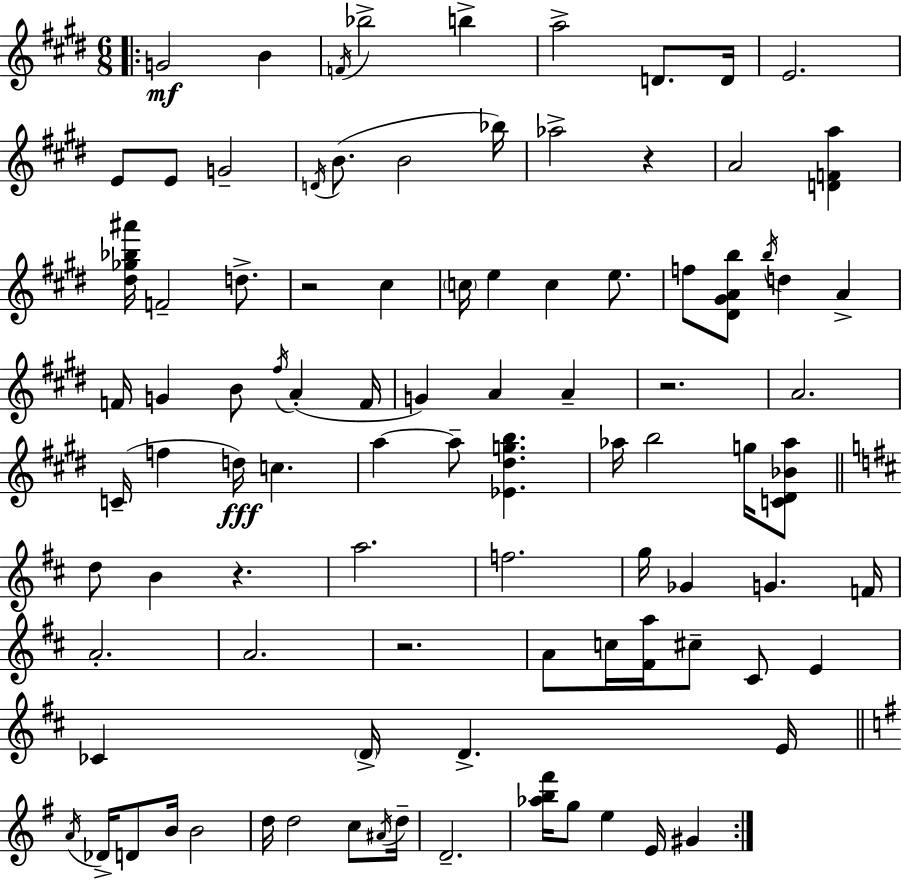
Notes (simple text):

G4/h B4/q {F4/s} Bb5/h B5/q A5/h D4/e. D4/s E4/h. E4/e E4/e G4/h {D4/s} B4/e. B4/h Bb5/s Ab5/h R/q A4/h [D4,F4,A5]/q [D#5,Gb5,Bb5,A#6]/s F4/h D5/e. R/h C#5/q C5/s E5/q C5/q E5/e. F5/e [D#4,G#4,A4,B5]/e {B5/s} D5/q A4/q F4/s G4/q B4/e {F#5/s} A4/q F4/s G4/q A4/q A4/q R/h. A4/h. C4/s F5/q D5/s C5/q. A5/q A5/e [Eb4,D#5,G5,B5]/q. Ab5/s B5/h G5/s [C4,D#4,Bb4,Ab5]/e D5/e B4/q R/q. A5/h. F5/h. G5/s Gb4/q G4/q. F4/s A4/h. A4/h. R/h. A4/e C5/s [F#4,A5]/s C#5/e C#4/e E4/q Cb4/q D4/s D4/q. E4/s {A4/s} Db4/s D4/e B4/s B4/h D5/s D5/h C5/e {A#4/s} D5/s D4/h. [Ab5,B5,F#6]/s G5/e E5/q E4/s G#4/q